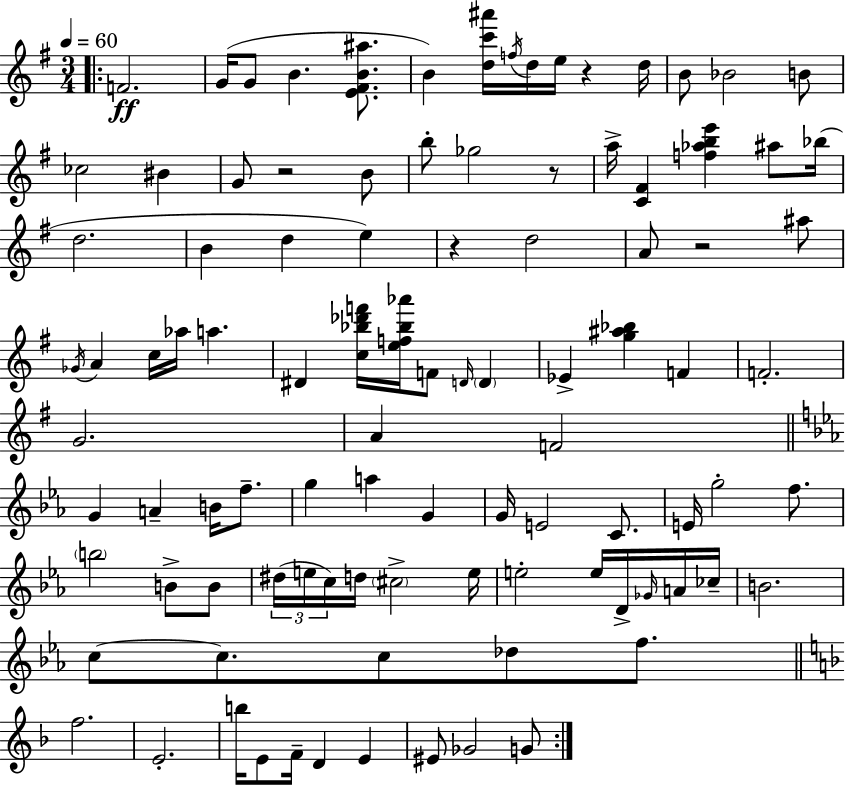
X:1
T:
M:3/4
L:1/8
Q:1/4=60
K:Em
|: !ff!=F6 | (G/2 G B3 [EFB^a]3/2 | B2) [dc'^a']/2 {/=f/2} d/2 e/2 z2 d/2 | B _B4 =B |
_c4 ^B2 | G z4 B | .b _g4 z | !accent!a/2 [CF]2 [=f_abe']2 ^a (_b/2 |
d6 | B2 d2 e2) | z2 d4 | A z4 ^a |
{/_G/2} A2 c/2 _a/2 =a3 | ^D2 [c_b_d'=f']/2 [e=f_b_a']/2 =F {=D/2} =D2 | !accent!_E2 [g^a_b]2 =F2 | .=F6 |
G6 | A2 =F4 ||
K:Eb
G2 !tenuto!=A2 =B/2 !tenuto!f3/2 | g2 =a2 G2 | G/2 =E4 C3/2 | =E/2 .g4 f3/2 |
=b4 !accent!=B =B | (3(^d/2 =e/2 c/2) =d/2 !accent!^c4 =e/2 | .=e4 =e/2 !accent!D/2 {_G/2} =A/2 !tenuto!_c/2 | =B6 |
c- c3/2 c _d f3/2 ||
K:Dm
f6 | .E6 | =b/2 E !tenuto!F/2 D2 E2 | ^E _G4 =G :|